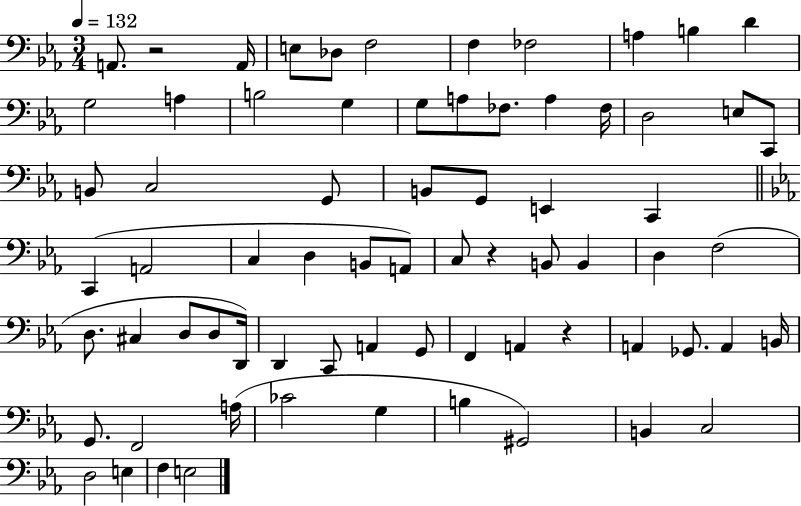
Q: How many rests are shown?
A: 3